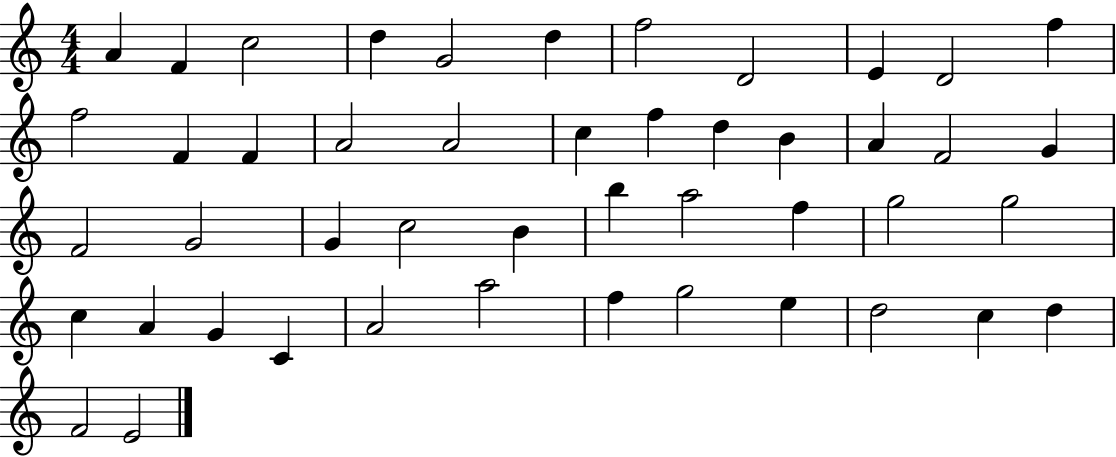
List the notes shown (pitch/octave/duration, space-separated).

A4/q F4/q C5/h D5/q G4/h D5/q F5/h D4/h E4/q D4/h F5/q F5/h F4/q F4/q A4/h A4/h C5/q F5/q D5/q B4/q A4/q F4/h G4/q F4/h G4/h G4/q C5/h B4/q B5/q A5/h F5/q G5/h G5/h C5/q A4/q G4/q C4/q A4/h A5/h F5/q G5/h E5/q D5/h C5/q D5/q F4/h E4/h